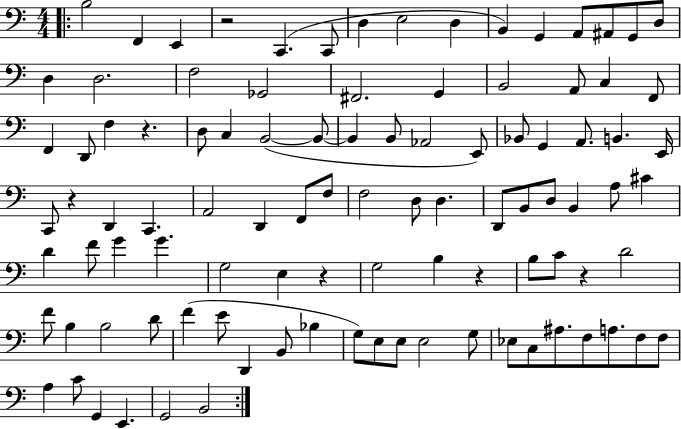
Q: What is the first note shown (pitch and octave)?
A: B3